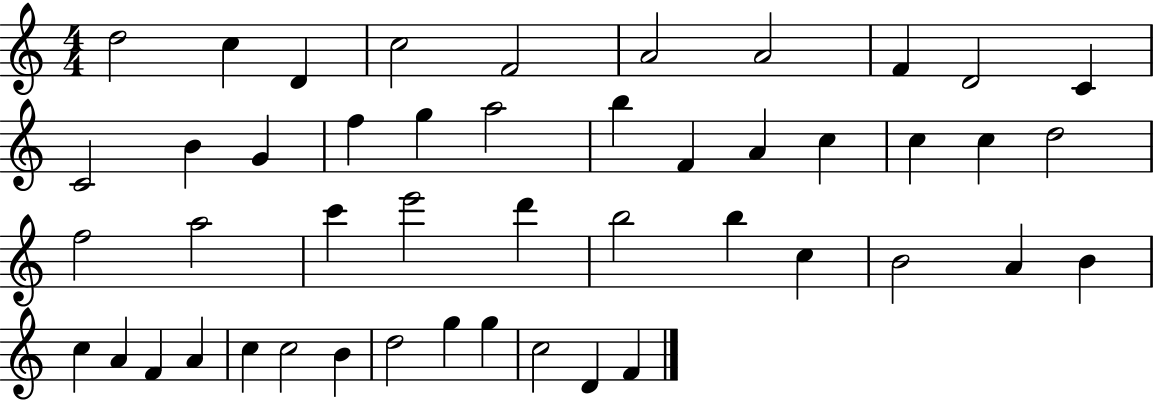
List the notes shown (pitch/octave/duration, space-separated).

D5/h C5/q D4/q C5/h F4/h A4/h A4/h F4/q D4/h C4/q C4/h B4/q G4/q F5/q G5/q A5/h B5/q F4/q A4/q C5/q C5/q C5/q D5/h F5/h A5/h C6/q E6/h D6/q B5/h B5/q C5/q B4/h A4/q B4/q C5/q A4/q F4/q A4/q C5/q C5/h B4/q D5/h G5/q G5/q C5/h D4/q F4/q